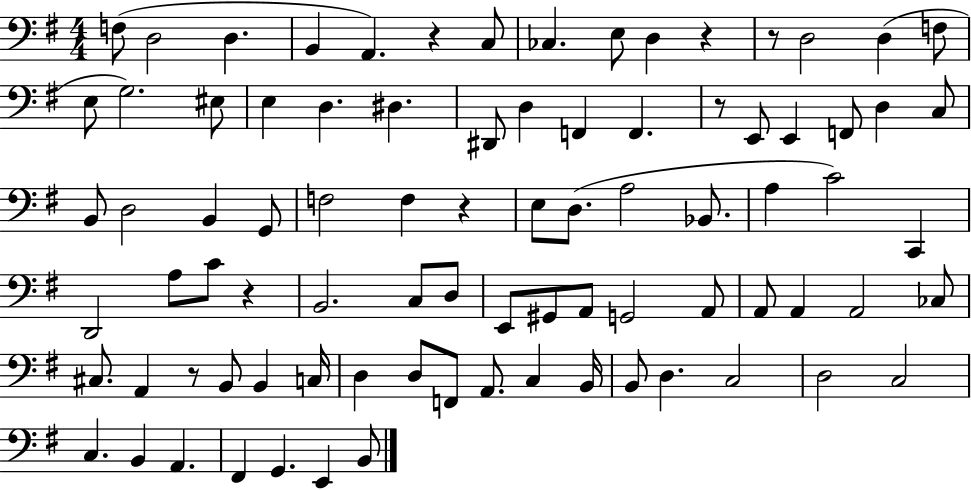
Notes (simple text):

F3/e D3/h D3/q. B2/q A2/q. R/q C3/e Cb3/q. E3/e D3/q R/q R/e D3/h D3/q F3/e E3/e G3/h. E#3/e E3/q D3/q. D#3/q. D#2/e D3/q F2/q F2/q. R/e E2/e E2/q F2/e D3/q C3/e B2/e D3/h B2/q G2/e F3/h F3/q R/q E3/e D3/e. A3/h Bb2/e. A3/q C4/h C2/q D2/h A3/e C4/e R/q B2/h. C3/e D3/e E2/e G#2/e A2/e G2/h A2/e A2/e A2/q A2/h Cb3/e C#3/e. A2/q R/e B2/e B2/q C3/s D3/q D3/e F2/e A2/e. C3/q B2/s B2/e D3/q. C3/h D3/h C3/h C3/q. B2/q A2/q. F#2/q G2/q. E2/q B2/e